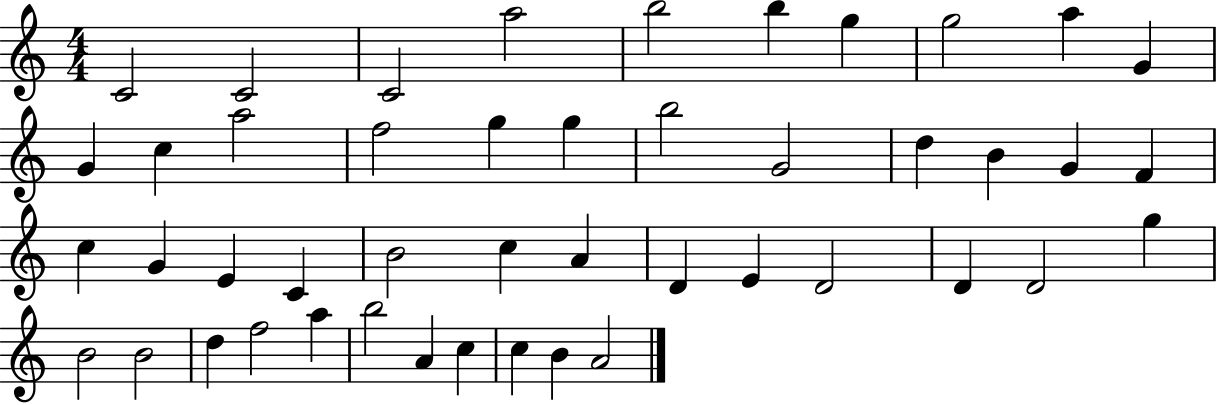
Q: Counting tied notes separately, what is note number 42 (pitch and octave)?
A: A4